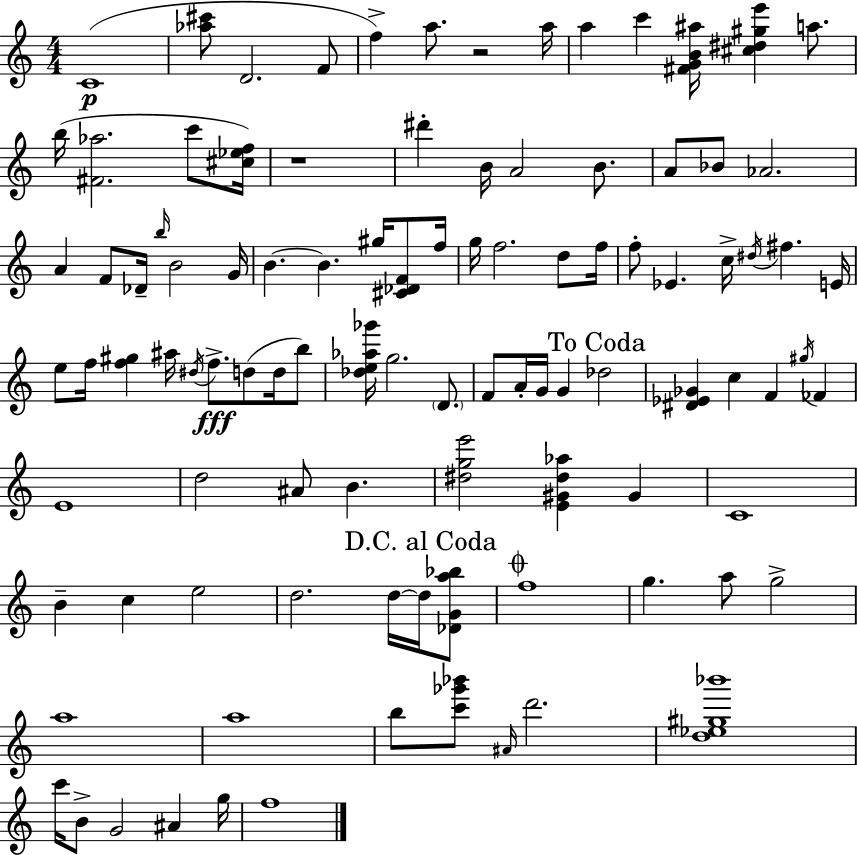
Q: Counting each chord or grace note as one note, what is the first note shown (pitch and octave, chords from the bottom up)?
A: C4